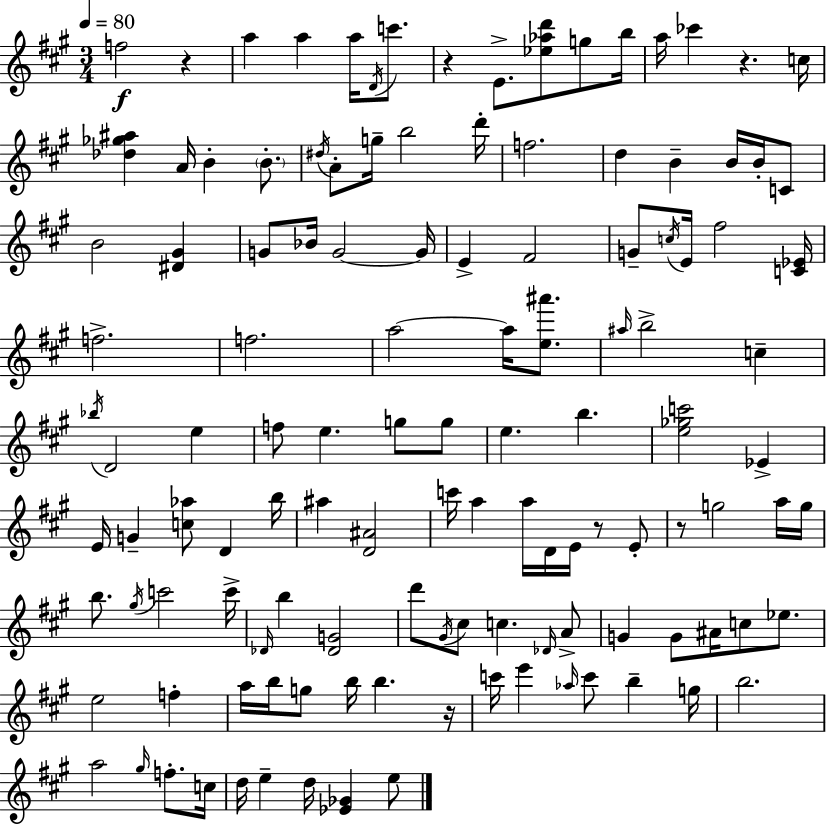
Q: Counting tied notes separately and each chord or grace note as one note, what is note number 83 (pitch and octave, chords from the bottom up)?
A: [Db4,G4]